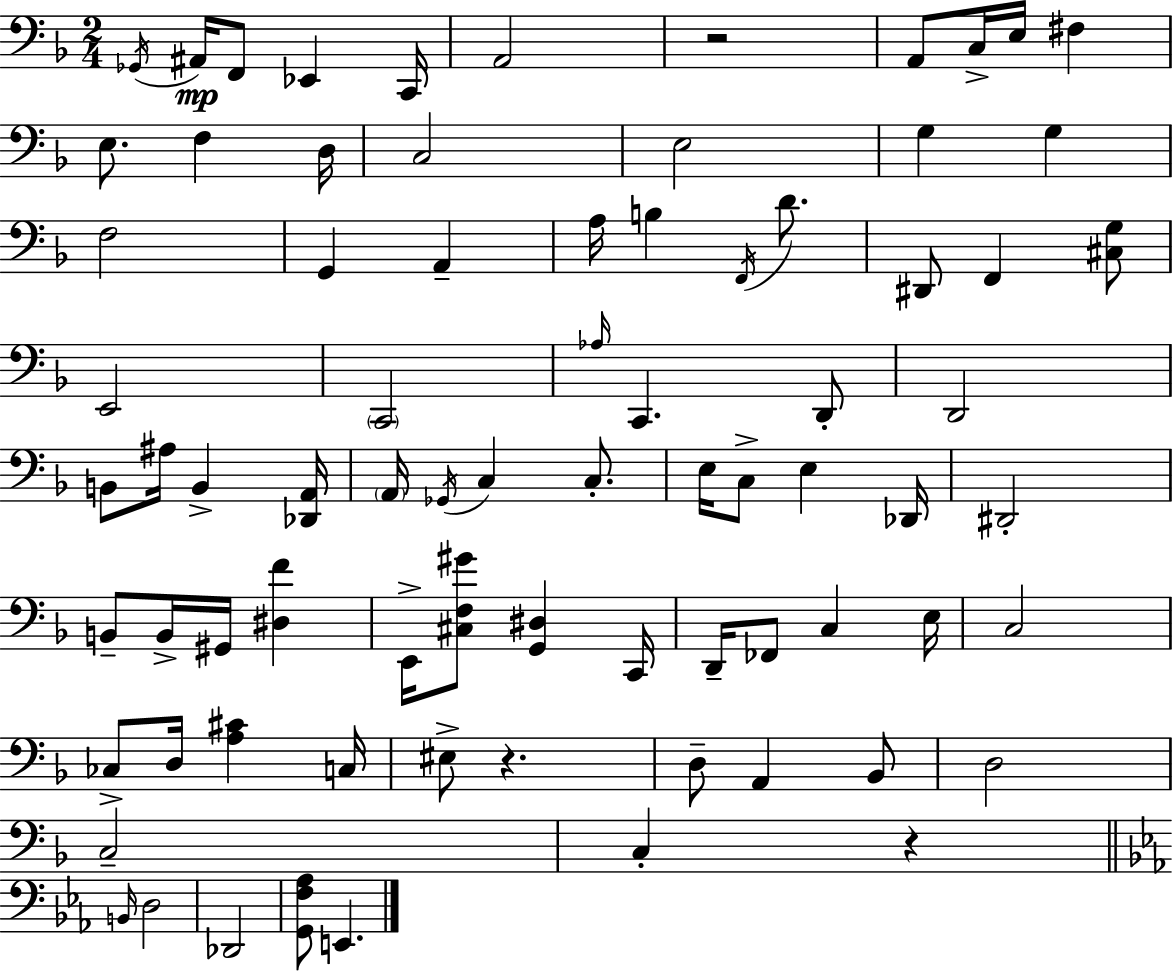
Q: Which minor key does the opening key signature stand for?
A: D minor